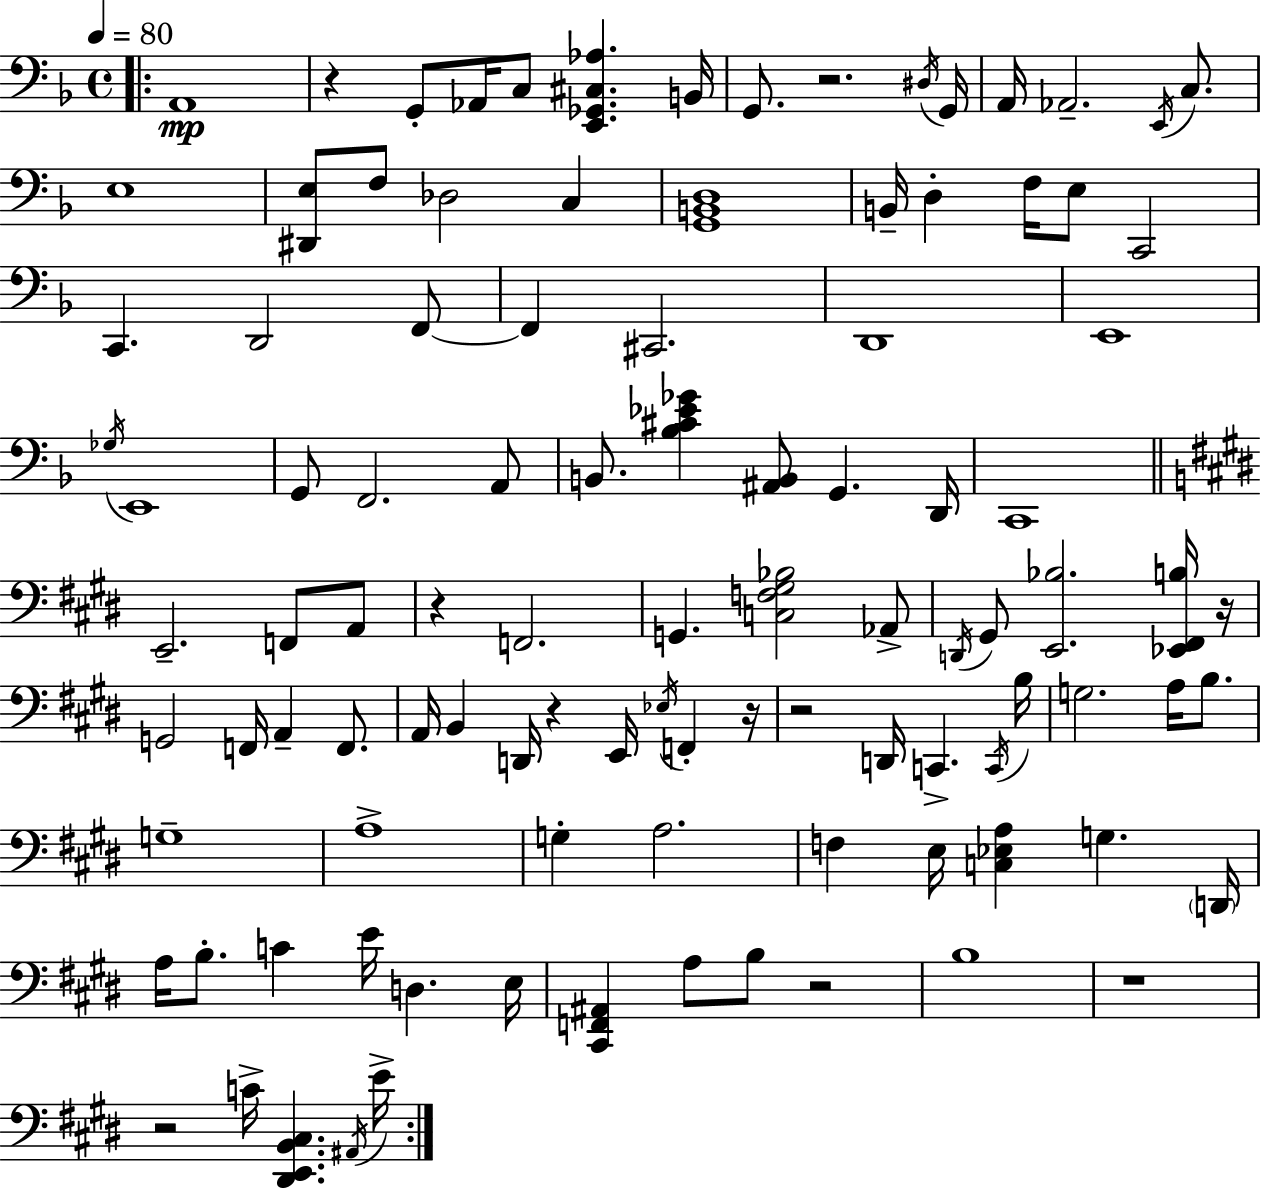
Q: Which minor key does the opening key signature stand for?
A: D minor